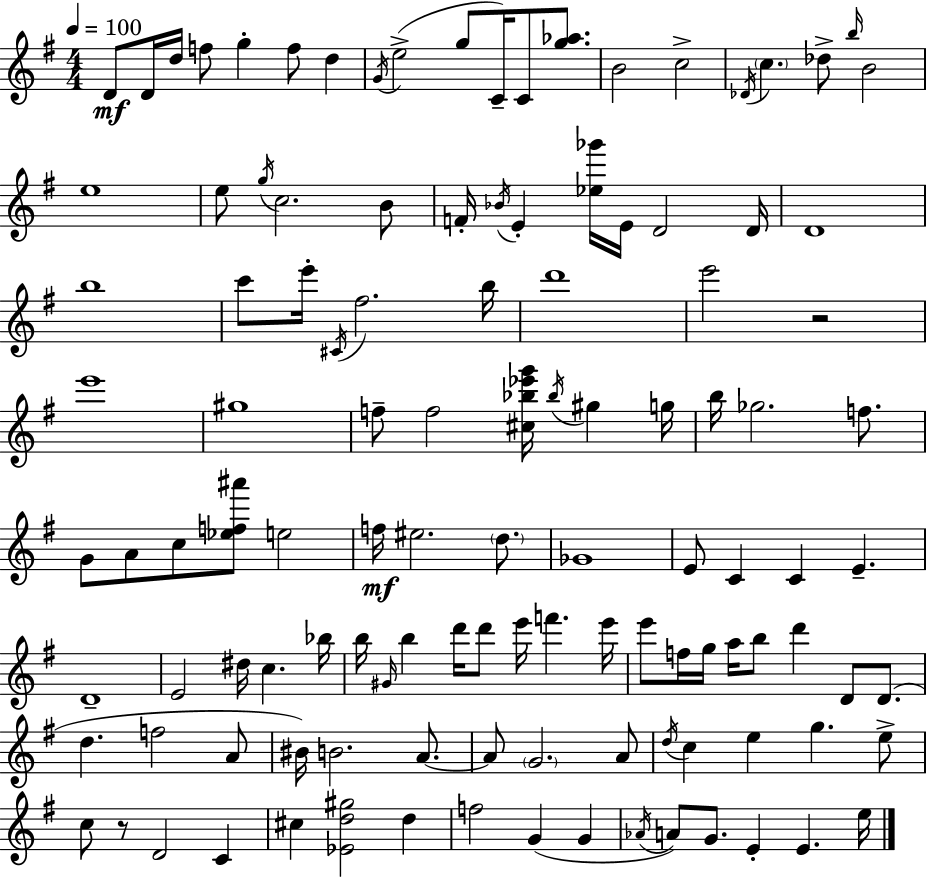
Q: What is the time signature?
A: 4/4